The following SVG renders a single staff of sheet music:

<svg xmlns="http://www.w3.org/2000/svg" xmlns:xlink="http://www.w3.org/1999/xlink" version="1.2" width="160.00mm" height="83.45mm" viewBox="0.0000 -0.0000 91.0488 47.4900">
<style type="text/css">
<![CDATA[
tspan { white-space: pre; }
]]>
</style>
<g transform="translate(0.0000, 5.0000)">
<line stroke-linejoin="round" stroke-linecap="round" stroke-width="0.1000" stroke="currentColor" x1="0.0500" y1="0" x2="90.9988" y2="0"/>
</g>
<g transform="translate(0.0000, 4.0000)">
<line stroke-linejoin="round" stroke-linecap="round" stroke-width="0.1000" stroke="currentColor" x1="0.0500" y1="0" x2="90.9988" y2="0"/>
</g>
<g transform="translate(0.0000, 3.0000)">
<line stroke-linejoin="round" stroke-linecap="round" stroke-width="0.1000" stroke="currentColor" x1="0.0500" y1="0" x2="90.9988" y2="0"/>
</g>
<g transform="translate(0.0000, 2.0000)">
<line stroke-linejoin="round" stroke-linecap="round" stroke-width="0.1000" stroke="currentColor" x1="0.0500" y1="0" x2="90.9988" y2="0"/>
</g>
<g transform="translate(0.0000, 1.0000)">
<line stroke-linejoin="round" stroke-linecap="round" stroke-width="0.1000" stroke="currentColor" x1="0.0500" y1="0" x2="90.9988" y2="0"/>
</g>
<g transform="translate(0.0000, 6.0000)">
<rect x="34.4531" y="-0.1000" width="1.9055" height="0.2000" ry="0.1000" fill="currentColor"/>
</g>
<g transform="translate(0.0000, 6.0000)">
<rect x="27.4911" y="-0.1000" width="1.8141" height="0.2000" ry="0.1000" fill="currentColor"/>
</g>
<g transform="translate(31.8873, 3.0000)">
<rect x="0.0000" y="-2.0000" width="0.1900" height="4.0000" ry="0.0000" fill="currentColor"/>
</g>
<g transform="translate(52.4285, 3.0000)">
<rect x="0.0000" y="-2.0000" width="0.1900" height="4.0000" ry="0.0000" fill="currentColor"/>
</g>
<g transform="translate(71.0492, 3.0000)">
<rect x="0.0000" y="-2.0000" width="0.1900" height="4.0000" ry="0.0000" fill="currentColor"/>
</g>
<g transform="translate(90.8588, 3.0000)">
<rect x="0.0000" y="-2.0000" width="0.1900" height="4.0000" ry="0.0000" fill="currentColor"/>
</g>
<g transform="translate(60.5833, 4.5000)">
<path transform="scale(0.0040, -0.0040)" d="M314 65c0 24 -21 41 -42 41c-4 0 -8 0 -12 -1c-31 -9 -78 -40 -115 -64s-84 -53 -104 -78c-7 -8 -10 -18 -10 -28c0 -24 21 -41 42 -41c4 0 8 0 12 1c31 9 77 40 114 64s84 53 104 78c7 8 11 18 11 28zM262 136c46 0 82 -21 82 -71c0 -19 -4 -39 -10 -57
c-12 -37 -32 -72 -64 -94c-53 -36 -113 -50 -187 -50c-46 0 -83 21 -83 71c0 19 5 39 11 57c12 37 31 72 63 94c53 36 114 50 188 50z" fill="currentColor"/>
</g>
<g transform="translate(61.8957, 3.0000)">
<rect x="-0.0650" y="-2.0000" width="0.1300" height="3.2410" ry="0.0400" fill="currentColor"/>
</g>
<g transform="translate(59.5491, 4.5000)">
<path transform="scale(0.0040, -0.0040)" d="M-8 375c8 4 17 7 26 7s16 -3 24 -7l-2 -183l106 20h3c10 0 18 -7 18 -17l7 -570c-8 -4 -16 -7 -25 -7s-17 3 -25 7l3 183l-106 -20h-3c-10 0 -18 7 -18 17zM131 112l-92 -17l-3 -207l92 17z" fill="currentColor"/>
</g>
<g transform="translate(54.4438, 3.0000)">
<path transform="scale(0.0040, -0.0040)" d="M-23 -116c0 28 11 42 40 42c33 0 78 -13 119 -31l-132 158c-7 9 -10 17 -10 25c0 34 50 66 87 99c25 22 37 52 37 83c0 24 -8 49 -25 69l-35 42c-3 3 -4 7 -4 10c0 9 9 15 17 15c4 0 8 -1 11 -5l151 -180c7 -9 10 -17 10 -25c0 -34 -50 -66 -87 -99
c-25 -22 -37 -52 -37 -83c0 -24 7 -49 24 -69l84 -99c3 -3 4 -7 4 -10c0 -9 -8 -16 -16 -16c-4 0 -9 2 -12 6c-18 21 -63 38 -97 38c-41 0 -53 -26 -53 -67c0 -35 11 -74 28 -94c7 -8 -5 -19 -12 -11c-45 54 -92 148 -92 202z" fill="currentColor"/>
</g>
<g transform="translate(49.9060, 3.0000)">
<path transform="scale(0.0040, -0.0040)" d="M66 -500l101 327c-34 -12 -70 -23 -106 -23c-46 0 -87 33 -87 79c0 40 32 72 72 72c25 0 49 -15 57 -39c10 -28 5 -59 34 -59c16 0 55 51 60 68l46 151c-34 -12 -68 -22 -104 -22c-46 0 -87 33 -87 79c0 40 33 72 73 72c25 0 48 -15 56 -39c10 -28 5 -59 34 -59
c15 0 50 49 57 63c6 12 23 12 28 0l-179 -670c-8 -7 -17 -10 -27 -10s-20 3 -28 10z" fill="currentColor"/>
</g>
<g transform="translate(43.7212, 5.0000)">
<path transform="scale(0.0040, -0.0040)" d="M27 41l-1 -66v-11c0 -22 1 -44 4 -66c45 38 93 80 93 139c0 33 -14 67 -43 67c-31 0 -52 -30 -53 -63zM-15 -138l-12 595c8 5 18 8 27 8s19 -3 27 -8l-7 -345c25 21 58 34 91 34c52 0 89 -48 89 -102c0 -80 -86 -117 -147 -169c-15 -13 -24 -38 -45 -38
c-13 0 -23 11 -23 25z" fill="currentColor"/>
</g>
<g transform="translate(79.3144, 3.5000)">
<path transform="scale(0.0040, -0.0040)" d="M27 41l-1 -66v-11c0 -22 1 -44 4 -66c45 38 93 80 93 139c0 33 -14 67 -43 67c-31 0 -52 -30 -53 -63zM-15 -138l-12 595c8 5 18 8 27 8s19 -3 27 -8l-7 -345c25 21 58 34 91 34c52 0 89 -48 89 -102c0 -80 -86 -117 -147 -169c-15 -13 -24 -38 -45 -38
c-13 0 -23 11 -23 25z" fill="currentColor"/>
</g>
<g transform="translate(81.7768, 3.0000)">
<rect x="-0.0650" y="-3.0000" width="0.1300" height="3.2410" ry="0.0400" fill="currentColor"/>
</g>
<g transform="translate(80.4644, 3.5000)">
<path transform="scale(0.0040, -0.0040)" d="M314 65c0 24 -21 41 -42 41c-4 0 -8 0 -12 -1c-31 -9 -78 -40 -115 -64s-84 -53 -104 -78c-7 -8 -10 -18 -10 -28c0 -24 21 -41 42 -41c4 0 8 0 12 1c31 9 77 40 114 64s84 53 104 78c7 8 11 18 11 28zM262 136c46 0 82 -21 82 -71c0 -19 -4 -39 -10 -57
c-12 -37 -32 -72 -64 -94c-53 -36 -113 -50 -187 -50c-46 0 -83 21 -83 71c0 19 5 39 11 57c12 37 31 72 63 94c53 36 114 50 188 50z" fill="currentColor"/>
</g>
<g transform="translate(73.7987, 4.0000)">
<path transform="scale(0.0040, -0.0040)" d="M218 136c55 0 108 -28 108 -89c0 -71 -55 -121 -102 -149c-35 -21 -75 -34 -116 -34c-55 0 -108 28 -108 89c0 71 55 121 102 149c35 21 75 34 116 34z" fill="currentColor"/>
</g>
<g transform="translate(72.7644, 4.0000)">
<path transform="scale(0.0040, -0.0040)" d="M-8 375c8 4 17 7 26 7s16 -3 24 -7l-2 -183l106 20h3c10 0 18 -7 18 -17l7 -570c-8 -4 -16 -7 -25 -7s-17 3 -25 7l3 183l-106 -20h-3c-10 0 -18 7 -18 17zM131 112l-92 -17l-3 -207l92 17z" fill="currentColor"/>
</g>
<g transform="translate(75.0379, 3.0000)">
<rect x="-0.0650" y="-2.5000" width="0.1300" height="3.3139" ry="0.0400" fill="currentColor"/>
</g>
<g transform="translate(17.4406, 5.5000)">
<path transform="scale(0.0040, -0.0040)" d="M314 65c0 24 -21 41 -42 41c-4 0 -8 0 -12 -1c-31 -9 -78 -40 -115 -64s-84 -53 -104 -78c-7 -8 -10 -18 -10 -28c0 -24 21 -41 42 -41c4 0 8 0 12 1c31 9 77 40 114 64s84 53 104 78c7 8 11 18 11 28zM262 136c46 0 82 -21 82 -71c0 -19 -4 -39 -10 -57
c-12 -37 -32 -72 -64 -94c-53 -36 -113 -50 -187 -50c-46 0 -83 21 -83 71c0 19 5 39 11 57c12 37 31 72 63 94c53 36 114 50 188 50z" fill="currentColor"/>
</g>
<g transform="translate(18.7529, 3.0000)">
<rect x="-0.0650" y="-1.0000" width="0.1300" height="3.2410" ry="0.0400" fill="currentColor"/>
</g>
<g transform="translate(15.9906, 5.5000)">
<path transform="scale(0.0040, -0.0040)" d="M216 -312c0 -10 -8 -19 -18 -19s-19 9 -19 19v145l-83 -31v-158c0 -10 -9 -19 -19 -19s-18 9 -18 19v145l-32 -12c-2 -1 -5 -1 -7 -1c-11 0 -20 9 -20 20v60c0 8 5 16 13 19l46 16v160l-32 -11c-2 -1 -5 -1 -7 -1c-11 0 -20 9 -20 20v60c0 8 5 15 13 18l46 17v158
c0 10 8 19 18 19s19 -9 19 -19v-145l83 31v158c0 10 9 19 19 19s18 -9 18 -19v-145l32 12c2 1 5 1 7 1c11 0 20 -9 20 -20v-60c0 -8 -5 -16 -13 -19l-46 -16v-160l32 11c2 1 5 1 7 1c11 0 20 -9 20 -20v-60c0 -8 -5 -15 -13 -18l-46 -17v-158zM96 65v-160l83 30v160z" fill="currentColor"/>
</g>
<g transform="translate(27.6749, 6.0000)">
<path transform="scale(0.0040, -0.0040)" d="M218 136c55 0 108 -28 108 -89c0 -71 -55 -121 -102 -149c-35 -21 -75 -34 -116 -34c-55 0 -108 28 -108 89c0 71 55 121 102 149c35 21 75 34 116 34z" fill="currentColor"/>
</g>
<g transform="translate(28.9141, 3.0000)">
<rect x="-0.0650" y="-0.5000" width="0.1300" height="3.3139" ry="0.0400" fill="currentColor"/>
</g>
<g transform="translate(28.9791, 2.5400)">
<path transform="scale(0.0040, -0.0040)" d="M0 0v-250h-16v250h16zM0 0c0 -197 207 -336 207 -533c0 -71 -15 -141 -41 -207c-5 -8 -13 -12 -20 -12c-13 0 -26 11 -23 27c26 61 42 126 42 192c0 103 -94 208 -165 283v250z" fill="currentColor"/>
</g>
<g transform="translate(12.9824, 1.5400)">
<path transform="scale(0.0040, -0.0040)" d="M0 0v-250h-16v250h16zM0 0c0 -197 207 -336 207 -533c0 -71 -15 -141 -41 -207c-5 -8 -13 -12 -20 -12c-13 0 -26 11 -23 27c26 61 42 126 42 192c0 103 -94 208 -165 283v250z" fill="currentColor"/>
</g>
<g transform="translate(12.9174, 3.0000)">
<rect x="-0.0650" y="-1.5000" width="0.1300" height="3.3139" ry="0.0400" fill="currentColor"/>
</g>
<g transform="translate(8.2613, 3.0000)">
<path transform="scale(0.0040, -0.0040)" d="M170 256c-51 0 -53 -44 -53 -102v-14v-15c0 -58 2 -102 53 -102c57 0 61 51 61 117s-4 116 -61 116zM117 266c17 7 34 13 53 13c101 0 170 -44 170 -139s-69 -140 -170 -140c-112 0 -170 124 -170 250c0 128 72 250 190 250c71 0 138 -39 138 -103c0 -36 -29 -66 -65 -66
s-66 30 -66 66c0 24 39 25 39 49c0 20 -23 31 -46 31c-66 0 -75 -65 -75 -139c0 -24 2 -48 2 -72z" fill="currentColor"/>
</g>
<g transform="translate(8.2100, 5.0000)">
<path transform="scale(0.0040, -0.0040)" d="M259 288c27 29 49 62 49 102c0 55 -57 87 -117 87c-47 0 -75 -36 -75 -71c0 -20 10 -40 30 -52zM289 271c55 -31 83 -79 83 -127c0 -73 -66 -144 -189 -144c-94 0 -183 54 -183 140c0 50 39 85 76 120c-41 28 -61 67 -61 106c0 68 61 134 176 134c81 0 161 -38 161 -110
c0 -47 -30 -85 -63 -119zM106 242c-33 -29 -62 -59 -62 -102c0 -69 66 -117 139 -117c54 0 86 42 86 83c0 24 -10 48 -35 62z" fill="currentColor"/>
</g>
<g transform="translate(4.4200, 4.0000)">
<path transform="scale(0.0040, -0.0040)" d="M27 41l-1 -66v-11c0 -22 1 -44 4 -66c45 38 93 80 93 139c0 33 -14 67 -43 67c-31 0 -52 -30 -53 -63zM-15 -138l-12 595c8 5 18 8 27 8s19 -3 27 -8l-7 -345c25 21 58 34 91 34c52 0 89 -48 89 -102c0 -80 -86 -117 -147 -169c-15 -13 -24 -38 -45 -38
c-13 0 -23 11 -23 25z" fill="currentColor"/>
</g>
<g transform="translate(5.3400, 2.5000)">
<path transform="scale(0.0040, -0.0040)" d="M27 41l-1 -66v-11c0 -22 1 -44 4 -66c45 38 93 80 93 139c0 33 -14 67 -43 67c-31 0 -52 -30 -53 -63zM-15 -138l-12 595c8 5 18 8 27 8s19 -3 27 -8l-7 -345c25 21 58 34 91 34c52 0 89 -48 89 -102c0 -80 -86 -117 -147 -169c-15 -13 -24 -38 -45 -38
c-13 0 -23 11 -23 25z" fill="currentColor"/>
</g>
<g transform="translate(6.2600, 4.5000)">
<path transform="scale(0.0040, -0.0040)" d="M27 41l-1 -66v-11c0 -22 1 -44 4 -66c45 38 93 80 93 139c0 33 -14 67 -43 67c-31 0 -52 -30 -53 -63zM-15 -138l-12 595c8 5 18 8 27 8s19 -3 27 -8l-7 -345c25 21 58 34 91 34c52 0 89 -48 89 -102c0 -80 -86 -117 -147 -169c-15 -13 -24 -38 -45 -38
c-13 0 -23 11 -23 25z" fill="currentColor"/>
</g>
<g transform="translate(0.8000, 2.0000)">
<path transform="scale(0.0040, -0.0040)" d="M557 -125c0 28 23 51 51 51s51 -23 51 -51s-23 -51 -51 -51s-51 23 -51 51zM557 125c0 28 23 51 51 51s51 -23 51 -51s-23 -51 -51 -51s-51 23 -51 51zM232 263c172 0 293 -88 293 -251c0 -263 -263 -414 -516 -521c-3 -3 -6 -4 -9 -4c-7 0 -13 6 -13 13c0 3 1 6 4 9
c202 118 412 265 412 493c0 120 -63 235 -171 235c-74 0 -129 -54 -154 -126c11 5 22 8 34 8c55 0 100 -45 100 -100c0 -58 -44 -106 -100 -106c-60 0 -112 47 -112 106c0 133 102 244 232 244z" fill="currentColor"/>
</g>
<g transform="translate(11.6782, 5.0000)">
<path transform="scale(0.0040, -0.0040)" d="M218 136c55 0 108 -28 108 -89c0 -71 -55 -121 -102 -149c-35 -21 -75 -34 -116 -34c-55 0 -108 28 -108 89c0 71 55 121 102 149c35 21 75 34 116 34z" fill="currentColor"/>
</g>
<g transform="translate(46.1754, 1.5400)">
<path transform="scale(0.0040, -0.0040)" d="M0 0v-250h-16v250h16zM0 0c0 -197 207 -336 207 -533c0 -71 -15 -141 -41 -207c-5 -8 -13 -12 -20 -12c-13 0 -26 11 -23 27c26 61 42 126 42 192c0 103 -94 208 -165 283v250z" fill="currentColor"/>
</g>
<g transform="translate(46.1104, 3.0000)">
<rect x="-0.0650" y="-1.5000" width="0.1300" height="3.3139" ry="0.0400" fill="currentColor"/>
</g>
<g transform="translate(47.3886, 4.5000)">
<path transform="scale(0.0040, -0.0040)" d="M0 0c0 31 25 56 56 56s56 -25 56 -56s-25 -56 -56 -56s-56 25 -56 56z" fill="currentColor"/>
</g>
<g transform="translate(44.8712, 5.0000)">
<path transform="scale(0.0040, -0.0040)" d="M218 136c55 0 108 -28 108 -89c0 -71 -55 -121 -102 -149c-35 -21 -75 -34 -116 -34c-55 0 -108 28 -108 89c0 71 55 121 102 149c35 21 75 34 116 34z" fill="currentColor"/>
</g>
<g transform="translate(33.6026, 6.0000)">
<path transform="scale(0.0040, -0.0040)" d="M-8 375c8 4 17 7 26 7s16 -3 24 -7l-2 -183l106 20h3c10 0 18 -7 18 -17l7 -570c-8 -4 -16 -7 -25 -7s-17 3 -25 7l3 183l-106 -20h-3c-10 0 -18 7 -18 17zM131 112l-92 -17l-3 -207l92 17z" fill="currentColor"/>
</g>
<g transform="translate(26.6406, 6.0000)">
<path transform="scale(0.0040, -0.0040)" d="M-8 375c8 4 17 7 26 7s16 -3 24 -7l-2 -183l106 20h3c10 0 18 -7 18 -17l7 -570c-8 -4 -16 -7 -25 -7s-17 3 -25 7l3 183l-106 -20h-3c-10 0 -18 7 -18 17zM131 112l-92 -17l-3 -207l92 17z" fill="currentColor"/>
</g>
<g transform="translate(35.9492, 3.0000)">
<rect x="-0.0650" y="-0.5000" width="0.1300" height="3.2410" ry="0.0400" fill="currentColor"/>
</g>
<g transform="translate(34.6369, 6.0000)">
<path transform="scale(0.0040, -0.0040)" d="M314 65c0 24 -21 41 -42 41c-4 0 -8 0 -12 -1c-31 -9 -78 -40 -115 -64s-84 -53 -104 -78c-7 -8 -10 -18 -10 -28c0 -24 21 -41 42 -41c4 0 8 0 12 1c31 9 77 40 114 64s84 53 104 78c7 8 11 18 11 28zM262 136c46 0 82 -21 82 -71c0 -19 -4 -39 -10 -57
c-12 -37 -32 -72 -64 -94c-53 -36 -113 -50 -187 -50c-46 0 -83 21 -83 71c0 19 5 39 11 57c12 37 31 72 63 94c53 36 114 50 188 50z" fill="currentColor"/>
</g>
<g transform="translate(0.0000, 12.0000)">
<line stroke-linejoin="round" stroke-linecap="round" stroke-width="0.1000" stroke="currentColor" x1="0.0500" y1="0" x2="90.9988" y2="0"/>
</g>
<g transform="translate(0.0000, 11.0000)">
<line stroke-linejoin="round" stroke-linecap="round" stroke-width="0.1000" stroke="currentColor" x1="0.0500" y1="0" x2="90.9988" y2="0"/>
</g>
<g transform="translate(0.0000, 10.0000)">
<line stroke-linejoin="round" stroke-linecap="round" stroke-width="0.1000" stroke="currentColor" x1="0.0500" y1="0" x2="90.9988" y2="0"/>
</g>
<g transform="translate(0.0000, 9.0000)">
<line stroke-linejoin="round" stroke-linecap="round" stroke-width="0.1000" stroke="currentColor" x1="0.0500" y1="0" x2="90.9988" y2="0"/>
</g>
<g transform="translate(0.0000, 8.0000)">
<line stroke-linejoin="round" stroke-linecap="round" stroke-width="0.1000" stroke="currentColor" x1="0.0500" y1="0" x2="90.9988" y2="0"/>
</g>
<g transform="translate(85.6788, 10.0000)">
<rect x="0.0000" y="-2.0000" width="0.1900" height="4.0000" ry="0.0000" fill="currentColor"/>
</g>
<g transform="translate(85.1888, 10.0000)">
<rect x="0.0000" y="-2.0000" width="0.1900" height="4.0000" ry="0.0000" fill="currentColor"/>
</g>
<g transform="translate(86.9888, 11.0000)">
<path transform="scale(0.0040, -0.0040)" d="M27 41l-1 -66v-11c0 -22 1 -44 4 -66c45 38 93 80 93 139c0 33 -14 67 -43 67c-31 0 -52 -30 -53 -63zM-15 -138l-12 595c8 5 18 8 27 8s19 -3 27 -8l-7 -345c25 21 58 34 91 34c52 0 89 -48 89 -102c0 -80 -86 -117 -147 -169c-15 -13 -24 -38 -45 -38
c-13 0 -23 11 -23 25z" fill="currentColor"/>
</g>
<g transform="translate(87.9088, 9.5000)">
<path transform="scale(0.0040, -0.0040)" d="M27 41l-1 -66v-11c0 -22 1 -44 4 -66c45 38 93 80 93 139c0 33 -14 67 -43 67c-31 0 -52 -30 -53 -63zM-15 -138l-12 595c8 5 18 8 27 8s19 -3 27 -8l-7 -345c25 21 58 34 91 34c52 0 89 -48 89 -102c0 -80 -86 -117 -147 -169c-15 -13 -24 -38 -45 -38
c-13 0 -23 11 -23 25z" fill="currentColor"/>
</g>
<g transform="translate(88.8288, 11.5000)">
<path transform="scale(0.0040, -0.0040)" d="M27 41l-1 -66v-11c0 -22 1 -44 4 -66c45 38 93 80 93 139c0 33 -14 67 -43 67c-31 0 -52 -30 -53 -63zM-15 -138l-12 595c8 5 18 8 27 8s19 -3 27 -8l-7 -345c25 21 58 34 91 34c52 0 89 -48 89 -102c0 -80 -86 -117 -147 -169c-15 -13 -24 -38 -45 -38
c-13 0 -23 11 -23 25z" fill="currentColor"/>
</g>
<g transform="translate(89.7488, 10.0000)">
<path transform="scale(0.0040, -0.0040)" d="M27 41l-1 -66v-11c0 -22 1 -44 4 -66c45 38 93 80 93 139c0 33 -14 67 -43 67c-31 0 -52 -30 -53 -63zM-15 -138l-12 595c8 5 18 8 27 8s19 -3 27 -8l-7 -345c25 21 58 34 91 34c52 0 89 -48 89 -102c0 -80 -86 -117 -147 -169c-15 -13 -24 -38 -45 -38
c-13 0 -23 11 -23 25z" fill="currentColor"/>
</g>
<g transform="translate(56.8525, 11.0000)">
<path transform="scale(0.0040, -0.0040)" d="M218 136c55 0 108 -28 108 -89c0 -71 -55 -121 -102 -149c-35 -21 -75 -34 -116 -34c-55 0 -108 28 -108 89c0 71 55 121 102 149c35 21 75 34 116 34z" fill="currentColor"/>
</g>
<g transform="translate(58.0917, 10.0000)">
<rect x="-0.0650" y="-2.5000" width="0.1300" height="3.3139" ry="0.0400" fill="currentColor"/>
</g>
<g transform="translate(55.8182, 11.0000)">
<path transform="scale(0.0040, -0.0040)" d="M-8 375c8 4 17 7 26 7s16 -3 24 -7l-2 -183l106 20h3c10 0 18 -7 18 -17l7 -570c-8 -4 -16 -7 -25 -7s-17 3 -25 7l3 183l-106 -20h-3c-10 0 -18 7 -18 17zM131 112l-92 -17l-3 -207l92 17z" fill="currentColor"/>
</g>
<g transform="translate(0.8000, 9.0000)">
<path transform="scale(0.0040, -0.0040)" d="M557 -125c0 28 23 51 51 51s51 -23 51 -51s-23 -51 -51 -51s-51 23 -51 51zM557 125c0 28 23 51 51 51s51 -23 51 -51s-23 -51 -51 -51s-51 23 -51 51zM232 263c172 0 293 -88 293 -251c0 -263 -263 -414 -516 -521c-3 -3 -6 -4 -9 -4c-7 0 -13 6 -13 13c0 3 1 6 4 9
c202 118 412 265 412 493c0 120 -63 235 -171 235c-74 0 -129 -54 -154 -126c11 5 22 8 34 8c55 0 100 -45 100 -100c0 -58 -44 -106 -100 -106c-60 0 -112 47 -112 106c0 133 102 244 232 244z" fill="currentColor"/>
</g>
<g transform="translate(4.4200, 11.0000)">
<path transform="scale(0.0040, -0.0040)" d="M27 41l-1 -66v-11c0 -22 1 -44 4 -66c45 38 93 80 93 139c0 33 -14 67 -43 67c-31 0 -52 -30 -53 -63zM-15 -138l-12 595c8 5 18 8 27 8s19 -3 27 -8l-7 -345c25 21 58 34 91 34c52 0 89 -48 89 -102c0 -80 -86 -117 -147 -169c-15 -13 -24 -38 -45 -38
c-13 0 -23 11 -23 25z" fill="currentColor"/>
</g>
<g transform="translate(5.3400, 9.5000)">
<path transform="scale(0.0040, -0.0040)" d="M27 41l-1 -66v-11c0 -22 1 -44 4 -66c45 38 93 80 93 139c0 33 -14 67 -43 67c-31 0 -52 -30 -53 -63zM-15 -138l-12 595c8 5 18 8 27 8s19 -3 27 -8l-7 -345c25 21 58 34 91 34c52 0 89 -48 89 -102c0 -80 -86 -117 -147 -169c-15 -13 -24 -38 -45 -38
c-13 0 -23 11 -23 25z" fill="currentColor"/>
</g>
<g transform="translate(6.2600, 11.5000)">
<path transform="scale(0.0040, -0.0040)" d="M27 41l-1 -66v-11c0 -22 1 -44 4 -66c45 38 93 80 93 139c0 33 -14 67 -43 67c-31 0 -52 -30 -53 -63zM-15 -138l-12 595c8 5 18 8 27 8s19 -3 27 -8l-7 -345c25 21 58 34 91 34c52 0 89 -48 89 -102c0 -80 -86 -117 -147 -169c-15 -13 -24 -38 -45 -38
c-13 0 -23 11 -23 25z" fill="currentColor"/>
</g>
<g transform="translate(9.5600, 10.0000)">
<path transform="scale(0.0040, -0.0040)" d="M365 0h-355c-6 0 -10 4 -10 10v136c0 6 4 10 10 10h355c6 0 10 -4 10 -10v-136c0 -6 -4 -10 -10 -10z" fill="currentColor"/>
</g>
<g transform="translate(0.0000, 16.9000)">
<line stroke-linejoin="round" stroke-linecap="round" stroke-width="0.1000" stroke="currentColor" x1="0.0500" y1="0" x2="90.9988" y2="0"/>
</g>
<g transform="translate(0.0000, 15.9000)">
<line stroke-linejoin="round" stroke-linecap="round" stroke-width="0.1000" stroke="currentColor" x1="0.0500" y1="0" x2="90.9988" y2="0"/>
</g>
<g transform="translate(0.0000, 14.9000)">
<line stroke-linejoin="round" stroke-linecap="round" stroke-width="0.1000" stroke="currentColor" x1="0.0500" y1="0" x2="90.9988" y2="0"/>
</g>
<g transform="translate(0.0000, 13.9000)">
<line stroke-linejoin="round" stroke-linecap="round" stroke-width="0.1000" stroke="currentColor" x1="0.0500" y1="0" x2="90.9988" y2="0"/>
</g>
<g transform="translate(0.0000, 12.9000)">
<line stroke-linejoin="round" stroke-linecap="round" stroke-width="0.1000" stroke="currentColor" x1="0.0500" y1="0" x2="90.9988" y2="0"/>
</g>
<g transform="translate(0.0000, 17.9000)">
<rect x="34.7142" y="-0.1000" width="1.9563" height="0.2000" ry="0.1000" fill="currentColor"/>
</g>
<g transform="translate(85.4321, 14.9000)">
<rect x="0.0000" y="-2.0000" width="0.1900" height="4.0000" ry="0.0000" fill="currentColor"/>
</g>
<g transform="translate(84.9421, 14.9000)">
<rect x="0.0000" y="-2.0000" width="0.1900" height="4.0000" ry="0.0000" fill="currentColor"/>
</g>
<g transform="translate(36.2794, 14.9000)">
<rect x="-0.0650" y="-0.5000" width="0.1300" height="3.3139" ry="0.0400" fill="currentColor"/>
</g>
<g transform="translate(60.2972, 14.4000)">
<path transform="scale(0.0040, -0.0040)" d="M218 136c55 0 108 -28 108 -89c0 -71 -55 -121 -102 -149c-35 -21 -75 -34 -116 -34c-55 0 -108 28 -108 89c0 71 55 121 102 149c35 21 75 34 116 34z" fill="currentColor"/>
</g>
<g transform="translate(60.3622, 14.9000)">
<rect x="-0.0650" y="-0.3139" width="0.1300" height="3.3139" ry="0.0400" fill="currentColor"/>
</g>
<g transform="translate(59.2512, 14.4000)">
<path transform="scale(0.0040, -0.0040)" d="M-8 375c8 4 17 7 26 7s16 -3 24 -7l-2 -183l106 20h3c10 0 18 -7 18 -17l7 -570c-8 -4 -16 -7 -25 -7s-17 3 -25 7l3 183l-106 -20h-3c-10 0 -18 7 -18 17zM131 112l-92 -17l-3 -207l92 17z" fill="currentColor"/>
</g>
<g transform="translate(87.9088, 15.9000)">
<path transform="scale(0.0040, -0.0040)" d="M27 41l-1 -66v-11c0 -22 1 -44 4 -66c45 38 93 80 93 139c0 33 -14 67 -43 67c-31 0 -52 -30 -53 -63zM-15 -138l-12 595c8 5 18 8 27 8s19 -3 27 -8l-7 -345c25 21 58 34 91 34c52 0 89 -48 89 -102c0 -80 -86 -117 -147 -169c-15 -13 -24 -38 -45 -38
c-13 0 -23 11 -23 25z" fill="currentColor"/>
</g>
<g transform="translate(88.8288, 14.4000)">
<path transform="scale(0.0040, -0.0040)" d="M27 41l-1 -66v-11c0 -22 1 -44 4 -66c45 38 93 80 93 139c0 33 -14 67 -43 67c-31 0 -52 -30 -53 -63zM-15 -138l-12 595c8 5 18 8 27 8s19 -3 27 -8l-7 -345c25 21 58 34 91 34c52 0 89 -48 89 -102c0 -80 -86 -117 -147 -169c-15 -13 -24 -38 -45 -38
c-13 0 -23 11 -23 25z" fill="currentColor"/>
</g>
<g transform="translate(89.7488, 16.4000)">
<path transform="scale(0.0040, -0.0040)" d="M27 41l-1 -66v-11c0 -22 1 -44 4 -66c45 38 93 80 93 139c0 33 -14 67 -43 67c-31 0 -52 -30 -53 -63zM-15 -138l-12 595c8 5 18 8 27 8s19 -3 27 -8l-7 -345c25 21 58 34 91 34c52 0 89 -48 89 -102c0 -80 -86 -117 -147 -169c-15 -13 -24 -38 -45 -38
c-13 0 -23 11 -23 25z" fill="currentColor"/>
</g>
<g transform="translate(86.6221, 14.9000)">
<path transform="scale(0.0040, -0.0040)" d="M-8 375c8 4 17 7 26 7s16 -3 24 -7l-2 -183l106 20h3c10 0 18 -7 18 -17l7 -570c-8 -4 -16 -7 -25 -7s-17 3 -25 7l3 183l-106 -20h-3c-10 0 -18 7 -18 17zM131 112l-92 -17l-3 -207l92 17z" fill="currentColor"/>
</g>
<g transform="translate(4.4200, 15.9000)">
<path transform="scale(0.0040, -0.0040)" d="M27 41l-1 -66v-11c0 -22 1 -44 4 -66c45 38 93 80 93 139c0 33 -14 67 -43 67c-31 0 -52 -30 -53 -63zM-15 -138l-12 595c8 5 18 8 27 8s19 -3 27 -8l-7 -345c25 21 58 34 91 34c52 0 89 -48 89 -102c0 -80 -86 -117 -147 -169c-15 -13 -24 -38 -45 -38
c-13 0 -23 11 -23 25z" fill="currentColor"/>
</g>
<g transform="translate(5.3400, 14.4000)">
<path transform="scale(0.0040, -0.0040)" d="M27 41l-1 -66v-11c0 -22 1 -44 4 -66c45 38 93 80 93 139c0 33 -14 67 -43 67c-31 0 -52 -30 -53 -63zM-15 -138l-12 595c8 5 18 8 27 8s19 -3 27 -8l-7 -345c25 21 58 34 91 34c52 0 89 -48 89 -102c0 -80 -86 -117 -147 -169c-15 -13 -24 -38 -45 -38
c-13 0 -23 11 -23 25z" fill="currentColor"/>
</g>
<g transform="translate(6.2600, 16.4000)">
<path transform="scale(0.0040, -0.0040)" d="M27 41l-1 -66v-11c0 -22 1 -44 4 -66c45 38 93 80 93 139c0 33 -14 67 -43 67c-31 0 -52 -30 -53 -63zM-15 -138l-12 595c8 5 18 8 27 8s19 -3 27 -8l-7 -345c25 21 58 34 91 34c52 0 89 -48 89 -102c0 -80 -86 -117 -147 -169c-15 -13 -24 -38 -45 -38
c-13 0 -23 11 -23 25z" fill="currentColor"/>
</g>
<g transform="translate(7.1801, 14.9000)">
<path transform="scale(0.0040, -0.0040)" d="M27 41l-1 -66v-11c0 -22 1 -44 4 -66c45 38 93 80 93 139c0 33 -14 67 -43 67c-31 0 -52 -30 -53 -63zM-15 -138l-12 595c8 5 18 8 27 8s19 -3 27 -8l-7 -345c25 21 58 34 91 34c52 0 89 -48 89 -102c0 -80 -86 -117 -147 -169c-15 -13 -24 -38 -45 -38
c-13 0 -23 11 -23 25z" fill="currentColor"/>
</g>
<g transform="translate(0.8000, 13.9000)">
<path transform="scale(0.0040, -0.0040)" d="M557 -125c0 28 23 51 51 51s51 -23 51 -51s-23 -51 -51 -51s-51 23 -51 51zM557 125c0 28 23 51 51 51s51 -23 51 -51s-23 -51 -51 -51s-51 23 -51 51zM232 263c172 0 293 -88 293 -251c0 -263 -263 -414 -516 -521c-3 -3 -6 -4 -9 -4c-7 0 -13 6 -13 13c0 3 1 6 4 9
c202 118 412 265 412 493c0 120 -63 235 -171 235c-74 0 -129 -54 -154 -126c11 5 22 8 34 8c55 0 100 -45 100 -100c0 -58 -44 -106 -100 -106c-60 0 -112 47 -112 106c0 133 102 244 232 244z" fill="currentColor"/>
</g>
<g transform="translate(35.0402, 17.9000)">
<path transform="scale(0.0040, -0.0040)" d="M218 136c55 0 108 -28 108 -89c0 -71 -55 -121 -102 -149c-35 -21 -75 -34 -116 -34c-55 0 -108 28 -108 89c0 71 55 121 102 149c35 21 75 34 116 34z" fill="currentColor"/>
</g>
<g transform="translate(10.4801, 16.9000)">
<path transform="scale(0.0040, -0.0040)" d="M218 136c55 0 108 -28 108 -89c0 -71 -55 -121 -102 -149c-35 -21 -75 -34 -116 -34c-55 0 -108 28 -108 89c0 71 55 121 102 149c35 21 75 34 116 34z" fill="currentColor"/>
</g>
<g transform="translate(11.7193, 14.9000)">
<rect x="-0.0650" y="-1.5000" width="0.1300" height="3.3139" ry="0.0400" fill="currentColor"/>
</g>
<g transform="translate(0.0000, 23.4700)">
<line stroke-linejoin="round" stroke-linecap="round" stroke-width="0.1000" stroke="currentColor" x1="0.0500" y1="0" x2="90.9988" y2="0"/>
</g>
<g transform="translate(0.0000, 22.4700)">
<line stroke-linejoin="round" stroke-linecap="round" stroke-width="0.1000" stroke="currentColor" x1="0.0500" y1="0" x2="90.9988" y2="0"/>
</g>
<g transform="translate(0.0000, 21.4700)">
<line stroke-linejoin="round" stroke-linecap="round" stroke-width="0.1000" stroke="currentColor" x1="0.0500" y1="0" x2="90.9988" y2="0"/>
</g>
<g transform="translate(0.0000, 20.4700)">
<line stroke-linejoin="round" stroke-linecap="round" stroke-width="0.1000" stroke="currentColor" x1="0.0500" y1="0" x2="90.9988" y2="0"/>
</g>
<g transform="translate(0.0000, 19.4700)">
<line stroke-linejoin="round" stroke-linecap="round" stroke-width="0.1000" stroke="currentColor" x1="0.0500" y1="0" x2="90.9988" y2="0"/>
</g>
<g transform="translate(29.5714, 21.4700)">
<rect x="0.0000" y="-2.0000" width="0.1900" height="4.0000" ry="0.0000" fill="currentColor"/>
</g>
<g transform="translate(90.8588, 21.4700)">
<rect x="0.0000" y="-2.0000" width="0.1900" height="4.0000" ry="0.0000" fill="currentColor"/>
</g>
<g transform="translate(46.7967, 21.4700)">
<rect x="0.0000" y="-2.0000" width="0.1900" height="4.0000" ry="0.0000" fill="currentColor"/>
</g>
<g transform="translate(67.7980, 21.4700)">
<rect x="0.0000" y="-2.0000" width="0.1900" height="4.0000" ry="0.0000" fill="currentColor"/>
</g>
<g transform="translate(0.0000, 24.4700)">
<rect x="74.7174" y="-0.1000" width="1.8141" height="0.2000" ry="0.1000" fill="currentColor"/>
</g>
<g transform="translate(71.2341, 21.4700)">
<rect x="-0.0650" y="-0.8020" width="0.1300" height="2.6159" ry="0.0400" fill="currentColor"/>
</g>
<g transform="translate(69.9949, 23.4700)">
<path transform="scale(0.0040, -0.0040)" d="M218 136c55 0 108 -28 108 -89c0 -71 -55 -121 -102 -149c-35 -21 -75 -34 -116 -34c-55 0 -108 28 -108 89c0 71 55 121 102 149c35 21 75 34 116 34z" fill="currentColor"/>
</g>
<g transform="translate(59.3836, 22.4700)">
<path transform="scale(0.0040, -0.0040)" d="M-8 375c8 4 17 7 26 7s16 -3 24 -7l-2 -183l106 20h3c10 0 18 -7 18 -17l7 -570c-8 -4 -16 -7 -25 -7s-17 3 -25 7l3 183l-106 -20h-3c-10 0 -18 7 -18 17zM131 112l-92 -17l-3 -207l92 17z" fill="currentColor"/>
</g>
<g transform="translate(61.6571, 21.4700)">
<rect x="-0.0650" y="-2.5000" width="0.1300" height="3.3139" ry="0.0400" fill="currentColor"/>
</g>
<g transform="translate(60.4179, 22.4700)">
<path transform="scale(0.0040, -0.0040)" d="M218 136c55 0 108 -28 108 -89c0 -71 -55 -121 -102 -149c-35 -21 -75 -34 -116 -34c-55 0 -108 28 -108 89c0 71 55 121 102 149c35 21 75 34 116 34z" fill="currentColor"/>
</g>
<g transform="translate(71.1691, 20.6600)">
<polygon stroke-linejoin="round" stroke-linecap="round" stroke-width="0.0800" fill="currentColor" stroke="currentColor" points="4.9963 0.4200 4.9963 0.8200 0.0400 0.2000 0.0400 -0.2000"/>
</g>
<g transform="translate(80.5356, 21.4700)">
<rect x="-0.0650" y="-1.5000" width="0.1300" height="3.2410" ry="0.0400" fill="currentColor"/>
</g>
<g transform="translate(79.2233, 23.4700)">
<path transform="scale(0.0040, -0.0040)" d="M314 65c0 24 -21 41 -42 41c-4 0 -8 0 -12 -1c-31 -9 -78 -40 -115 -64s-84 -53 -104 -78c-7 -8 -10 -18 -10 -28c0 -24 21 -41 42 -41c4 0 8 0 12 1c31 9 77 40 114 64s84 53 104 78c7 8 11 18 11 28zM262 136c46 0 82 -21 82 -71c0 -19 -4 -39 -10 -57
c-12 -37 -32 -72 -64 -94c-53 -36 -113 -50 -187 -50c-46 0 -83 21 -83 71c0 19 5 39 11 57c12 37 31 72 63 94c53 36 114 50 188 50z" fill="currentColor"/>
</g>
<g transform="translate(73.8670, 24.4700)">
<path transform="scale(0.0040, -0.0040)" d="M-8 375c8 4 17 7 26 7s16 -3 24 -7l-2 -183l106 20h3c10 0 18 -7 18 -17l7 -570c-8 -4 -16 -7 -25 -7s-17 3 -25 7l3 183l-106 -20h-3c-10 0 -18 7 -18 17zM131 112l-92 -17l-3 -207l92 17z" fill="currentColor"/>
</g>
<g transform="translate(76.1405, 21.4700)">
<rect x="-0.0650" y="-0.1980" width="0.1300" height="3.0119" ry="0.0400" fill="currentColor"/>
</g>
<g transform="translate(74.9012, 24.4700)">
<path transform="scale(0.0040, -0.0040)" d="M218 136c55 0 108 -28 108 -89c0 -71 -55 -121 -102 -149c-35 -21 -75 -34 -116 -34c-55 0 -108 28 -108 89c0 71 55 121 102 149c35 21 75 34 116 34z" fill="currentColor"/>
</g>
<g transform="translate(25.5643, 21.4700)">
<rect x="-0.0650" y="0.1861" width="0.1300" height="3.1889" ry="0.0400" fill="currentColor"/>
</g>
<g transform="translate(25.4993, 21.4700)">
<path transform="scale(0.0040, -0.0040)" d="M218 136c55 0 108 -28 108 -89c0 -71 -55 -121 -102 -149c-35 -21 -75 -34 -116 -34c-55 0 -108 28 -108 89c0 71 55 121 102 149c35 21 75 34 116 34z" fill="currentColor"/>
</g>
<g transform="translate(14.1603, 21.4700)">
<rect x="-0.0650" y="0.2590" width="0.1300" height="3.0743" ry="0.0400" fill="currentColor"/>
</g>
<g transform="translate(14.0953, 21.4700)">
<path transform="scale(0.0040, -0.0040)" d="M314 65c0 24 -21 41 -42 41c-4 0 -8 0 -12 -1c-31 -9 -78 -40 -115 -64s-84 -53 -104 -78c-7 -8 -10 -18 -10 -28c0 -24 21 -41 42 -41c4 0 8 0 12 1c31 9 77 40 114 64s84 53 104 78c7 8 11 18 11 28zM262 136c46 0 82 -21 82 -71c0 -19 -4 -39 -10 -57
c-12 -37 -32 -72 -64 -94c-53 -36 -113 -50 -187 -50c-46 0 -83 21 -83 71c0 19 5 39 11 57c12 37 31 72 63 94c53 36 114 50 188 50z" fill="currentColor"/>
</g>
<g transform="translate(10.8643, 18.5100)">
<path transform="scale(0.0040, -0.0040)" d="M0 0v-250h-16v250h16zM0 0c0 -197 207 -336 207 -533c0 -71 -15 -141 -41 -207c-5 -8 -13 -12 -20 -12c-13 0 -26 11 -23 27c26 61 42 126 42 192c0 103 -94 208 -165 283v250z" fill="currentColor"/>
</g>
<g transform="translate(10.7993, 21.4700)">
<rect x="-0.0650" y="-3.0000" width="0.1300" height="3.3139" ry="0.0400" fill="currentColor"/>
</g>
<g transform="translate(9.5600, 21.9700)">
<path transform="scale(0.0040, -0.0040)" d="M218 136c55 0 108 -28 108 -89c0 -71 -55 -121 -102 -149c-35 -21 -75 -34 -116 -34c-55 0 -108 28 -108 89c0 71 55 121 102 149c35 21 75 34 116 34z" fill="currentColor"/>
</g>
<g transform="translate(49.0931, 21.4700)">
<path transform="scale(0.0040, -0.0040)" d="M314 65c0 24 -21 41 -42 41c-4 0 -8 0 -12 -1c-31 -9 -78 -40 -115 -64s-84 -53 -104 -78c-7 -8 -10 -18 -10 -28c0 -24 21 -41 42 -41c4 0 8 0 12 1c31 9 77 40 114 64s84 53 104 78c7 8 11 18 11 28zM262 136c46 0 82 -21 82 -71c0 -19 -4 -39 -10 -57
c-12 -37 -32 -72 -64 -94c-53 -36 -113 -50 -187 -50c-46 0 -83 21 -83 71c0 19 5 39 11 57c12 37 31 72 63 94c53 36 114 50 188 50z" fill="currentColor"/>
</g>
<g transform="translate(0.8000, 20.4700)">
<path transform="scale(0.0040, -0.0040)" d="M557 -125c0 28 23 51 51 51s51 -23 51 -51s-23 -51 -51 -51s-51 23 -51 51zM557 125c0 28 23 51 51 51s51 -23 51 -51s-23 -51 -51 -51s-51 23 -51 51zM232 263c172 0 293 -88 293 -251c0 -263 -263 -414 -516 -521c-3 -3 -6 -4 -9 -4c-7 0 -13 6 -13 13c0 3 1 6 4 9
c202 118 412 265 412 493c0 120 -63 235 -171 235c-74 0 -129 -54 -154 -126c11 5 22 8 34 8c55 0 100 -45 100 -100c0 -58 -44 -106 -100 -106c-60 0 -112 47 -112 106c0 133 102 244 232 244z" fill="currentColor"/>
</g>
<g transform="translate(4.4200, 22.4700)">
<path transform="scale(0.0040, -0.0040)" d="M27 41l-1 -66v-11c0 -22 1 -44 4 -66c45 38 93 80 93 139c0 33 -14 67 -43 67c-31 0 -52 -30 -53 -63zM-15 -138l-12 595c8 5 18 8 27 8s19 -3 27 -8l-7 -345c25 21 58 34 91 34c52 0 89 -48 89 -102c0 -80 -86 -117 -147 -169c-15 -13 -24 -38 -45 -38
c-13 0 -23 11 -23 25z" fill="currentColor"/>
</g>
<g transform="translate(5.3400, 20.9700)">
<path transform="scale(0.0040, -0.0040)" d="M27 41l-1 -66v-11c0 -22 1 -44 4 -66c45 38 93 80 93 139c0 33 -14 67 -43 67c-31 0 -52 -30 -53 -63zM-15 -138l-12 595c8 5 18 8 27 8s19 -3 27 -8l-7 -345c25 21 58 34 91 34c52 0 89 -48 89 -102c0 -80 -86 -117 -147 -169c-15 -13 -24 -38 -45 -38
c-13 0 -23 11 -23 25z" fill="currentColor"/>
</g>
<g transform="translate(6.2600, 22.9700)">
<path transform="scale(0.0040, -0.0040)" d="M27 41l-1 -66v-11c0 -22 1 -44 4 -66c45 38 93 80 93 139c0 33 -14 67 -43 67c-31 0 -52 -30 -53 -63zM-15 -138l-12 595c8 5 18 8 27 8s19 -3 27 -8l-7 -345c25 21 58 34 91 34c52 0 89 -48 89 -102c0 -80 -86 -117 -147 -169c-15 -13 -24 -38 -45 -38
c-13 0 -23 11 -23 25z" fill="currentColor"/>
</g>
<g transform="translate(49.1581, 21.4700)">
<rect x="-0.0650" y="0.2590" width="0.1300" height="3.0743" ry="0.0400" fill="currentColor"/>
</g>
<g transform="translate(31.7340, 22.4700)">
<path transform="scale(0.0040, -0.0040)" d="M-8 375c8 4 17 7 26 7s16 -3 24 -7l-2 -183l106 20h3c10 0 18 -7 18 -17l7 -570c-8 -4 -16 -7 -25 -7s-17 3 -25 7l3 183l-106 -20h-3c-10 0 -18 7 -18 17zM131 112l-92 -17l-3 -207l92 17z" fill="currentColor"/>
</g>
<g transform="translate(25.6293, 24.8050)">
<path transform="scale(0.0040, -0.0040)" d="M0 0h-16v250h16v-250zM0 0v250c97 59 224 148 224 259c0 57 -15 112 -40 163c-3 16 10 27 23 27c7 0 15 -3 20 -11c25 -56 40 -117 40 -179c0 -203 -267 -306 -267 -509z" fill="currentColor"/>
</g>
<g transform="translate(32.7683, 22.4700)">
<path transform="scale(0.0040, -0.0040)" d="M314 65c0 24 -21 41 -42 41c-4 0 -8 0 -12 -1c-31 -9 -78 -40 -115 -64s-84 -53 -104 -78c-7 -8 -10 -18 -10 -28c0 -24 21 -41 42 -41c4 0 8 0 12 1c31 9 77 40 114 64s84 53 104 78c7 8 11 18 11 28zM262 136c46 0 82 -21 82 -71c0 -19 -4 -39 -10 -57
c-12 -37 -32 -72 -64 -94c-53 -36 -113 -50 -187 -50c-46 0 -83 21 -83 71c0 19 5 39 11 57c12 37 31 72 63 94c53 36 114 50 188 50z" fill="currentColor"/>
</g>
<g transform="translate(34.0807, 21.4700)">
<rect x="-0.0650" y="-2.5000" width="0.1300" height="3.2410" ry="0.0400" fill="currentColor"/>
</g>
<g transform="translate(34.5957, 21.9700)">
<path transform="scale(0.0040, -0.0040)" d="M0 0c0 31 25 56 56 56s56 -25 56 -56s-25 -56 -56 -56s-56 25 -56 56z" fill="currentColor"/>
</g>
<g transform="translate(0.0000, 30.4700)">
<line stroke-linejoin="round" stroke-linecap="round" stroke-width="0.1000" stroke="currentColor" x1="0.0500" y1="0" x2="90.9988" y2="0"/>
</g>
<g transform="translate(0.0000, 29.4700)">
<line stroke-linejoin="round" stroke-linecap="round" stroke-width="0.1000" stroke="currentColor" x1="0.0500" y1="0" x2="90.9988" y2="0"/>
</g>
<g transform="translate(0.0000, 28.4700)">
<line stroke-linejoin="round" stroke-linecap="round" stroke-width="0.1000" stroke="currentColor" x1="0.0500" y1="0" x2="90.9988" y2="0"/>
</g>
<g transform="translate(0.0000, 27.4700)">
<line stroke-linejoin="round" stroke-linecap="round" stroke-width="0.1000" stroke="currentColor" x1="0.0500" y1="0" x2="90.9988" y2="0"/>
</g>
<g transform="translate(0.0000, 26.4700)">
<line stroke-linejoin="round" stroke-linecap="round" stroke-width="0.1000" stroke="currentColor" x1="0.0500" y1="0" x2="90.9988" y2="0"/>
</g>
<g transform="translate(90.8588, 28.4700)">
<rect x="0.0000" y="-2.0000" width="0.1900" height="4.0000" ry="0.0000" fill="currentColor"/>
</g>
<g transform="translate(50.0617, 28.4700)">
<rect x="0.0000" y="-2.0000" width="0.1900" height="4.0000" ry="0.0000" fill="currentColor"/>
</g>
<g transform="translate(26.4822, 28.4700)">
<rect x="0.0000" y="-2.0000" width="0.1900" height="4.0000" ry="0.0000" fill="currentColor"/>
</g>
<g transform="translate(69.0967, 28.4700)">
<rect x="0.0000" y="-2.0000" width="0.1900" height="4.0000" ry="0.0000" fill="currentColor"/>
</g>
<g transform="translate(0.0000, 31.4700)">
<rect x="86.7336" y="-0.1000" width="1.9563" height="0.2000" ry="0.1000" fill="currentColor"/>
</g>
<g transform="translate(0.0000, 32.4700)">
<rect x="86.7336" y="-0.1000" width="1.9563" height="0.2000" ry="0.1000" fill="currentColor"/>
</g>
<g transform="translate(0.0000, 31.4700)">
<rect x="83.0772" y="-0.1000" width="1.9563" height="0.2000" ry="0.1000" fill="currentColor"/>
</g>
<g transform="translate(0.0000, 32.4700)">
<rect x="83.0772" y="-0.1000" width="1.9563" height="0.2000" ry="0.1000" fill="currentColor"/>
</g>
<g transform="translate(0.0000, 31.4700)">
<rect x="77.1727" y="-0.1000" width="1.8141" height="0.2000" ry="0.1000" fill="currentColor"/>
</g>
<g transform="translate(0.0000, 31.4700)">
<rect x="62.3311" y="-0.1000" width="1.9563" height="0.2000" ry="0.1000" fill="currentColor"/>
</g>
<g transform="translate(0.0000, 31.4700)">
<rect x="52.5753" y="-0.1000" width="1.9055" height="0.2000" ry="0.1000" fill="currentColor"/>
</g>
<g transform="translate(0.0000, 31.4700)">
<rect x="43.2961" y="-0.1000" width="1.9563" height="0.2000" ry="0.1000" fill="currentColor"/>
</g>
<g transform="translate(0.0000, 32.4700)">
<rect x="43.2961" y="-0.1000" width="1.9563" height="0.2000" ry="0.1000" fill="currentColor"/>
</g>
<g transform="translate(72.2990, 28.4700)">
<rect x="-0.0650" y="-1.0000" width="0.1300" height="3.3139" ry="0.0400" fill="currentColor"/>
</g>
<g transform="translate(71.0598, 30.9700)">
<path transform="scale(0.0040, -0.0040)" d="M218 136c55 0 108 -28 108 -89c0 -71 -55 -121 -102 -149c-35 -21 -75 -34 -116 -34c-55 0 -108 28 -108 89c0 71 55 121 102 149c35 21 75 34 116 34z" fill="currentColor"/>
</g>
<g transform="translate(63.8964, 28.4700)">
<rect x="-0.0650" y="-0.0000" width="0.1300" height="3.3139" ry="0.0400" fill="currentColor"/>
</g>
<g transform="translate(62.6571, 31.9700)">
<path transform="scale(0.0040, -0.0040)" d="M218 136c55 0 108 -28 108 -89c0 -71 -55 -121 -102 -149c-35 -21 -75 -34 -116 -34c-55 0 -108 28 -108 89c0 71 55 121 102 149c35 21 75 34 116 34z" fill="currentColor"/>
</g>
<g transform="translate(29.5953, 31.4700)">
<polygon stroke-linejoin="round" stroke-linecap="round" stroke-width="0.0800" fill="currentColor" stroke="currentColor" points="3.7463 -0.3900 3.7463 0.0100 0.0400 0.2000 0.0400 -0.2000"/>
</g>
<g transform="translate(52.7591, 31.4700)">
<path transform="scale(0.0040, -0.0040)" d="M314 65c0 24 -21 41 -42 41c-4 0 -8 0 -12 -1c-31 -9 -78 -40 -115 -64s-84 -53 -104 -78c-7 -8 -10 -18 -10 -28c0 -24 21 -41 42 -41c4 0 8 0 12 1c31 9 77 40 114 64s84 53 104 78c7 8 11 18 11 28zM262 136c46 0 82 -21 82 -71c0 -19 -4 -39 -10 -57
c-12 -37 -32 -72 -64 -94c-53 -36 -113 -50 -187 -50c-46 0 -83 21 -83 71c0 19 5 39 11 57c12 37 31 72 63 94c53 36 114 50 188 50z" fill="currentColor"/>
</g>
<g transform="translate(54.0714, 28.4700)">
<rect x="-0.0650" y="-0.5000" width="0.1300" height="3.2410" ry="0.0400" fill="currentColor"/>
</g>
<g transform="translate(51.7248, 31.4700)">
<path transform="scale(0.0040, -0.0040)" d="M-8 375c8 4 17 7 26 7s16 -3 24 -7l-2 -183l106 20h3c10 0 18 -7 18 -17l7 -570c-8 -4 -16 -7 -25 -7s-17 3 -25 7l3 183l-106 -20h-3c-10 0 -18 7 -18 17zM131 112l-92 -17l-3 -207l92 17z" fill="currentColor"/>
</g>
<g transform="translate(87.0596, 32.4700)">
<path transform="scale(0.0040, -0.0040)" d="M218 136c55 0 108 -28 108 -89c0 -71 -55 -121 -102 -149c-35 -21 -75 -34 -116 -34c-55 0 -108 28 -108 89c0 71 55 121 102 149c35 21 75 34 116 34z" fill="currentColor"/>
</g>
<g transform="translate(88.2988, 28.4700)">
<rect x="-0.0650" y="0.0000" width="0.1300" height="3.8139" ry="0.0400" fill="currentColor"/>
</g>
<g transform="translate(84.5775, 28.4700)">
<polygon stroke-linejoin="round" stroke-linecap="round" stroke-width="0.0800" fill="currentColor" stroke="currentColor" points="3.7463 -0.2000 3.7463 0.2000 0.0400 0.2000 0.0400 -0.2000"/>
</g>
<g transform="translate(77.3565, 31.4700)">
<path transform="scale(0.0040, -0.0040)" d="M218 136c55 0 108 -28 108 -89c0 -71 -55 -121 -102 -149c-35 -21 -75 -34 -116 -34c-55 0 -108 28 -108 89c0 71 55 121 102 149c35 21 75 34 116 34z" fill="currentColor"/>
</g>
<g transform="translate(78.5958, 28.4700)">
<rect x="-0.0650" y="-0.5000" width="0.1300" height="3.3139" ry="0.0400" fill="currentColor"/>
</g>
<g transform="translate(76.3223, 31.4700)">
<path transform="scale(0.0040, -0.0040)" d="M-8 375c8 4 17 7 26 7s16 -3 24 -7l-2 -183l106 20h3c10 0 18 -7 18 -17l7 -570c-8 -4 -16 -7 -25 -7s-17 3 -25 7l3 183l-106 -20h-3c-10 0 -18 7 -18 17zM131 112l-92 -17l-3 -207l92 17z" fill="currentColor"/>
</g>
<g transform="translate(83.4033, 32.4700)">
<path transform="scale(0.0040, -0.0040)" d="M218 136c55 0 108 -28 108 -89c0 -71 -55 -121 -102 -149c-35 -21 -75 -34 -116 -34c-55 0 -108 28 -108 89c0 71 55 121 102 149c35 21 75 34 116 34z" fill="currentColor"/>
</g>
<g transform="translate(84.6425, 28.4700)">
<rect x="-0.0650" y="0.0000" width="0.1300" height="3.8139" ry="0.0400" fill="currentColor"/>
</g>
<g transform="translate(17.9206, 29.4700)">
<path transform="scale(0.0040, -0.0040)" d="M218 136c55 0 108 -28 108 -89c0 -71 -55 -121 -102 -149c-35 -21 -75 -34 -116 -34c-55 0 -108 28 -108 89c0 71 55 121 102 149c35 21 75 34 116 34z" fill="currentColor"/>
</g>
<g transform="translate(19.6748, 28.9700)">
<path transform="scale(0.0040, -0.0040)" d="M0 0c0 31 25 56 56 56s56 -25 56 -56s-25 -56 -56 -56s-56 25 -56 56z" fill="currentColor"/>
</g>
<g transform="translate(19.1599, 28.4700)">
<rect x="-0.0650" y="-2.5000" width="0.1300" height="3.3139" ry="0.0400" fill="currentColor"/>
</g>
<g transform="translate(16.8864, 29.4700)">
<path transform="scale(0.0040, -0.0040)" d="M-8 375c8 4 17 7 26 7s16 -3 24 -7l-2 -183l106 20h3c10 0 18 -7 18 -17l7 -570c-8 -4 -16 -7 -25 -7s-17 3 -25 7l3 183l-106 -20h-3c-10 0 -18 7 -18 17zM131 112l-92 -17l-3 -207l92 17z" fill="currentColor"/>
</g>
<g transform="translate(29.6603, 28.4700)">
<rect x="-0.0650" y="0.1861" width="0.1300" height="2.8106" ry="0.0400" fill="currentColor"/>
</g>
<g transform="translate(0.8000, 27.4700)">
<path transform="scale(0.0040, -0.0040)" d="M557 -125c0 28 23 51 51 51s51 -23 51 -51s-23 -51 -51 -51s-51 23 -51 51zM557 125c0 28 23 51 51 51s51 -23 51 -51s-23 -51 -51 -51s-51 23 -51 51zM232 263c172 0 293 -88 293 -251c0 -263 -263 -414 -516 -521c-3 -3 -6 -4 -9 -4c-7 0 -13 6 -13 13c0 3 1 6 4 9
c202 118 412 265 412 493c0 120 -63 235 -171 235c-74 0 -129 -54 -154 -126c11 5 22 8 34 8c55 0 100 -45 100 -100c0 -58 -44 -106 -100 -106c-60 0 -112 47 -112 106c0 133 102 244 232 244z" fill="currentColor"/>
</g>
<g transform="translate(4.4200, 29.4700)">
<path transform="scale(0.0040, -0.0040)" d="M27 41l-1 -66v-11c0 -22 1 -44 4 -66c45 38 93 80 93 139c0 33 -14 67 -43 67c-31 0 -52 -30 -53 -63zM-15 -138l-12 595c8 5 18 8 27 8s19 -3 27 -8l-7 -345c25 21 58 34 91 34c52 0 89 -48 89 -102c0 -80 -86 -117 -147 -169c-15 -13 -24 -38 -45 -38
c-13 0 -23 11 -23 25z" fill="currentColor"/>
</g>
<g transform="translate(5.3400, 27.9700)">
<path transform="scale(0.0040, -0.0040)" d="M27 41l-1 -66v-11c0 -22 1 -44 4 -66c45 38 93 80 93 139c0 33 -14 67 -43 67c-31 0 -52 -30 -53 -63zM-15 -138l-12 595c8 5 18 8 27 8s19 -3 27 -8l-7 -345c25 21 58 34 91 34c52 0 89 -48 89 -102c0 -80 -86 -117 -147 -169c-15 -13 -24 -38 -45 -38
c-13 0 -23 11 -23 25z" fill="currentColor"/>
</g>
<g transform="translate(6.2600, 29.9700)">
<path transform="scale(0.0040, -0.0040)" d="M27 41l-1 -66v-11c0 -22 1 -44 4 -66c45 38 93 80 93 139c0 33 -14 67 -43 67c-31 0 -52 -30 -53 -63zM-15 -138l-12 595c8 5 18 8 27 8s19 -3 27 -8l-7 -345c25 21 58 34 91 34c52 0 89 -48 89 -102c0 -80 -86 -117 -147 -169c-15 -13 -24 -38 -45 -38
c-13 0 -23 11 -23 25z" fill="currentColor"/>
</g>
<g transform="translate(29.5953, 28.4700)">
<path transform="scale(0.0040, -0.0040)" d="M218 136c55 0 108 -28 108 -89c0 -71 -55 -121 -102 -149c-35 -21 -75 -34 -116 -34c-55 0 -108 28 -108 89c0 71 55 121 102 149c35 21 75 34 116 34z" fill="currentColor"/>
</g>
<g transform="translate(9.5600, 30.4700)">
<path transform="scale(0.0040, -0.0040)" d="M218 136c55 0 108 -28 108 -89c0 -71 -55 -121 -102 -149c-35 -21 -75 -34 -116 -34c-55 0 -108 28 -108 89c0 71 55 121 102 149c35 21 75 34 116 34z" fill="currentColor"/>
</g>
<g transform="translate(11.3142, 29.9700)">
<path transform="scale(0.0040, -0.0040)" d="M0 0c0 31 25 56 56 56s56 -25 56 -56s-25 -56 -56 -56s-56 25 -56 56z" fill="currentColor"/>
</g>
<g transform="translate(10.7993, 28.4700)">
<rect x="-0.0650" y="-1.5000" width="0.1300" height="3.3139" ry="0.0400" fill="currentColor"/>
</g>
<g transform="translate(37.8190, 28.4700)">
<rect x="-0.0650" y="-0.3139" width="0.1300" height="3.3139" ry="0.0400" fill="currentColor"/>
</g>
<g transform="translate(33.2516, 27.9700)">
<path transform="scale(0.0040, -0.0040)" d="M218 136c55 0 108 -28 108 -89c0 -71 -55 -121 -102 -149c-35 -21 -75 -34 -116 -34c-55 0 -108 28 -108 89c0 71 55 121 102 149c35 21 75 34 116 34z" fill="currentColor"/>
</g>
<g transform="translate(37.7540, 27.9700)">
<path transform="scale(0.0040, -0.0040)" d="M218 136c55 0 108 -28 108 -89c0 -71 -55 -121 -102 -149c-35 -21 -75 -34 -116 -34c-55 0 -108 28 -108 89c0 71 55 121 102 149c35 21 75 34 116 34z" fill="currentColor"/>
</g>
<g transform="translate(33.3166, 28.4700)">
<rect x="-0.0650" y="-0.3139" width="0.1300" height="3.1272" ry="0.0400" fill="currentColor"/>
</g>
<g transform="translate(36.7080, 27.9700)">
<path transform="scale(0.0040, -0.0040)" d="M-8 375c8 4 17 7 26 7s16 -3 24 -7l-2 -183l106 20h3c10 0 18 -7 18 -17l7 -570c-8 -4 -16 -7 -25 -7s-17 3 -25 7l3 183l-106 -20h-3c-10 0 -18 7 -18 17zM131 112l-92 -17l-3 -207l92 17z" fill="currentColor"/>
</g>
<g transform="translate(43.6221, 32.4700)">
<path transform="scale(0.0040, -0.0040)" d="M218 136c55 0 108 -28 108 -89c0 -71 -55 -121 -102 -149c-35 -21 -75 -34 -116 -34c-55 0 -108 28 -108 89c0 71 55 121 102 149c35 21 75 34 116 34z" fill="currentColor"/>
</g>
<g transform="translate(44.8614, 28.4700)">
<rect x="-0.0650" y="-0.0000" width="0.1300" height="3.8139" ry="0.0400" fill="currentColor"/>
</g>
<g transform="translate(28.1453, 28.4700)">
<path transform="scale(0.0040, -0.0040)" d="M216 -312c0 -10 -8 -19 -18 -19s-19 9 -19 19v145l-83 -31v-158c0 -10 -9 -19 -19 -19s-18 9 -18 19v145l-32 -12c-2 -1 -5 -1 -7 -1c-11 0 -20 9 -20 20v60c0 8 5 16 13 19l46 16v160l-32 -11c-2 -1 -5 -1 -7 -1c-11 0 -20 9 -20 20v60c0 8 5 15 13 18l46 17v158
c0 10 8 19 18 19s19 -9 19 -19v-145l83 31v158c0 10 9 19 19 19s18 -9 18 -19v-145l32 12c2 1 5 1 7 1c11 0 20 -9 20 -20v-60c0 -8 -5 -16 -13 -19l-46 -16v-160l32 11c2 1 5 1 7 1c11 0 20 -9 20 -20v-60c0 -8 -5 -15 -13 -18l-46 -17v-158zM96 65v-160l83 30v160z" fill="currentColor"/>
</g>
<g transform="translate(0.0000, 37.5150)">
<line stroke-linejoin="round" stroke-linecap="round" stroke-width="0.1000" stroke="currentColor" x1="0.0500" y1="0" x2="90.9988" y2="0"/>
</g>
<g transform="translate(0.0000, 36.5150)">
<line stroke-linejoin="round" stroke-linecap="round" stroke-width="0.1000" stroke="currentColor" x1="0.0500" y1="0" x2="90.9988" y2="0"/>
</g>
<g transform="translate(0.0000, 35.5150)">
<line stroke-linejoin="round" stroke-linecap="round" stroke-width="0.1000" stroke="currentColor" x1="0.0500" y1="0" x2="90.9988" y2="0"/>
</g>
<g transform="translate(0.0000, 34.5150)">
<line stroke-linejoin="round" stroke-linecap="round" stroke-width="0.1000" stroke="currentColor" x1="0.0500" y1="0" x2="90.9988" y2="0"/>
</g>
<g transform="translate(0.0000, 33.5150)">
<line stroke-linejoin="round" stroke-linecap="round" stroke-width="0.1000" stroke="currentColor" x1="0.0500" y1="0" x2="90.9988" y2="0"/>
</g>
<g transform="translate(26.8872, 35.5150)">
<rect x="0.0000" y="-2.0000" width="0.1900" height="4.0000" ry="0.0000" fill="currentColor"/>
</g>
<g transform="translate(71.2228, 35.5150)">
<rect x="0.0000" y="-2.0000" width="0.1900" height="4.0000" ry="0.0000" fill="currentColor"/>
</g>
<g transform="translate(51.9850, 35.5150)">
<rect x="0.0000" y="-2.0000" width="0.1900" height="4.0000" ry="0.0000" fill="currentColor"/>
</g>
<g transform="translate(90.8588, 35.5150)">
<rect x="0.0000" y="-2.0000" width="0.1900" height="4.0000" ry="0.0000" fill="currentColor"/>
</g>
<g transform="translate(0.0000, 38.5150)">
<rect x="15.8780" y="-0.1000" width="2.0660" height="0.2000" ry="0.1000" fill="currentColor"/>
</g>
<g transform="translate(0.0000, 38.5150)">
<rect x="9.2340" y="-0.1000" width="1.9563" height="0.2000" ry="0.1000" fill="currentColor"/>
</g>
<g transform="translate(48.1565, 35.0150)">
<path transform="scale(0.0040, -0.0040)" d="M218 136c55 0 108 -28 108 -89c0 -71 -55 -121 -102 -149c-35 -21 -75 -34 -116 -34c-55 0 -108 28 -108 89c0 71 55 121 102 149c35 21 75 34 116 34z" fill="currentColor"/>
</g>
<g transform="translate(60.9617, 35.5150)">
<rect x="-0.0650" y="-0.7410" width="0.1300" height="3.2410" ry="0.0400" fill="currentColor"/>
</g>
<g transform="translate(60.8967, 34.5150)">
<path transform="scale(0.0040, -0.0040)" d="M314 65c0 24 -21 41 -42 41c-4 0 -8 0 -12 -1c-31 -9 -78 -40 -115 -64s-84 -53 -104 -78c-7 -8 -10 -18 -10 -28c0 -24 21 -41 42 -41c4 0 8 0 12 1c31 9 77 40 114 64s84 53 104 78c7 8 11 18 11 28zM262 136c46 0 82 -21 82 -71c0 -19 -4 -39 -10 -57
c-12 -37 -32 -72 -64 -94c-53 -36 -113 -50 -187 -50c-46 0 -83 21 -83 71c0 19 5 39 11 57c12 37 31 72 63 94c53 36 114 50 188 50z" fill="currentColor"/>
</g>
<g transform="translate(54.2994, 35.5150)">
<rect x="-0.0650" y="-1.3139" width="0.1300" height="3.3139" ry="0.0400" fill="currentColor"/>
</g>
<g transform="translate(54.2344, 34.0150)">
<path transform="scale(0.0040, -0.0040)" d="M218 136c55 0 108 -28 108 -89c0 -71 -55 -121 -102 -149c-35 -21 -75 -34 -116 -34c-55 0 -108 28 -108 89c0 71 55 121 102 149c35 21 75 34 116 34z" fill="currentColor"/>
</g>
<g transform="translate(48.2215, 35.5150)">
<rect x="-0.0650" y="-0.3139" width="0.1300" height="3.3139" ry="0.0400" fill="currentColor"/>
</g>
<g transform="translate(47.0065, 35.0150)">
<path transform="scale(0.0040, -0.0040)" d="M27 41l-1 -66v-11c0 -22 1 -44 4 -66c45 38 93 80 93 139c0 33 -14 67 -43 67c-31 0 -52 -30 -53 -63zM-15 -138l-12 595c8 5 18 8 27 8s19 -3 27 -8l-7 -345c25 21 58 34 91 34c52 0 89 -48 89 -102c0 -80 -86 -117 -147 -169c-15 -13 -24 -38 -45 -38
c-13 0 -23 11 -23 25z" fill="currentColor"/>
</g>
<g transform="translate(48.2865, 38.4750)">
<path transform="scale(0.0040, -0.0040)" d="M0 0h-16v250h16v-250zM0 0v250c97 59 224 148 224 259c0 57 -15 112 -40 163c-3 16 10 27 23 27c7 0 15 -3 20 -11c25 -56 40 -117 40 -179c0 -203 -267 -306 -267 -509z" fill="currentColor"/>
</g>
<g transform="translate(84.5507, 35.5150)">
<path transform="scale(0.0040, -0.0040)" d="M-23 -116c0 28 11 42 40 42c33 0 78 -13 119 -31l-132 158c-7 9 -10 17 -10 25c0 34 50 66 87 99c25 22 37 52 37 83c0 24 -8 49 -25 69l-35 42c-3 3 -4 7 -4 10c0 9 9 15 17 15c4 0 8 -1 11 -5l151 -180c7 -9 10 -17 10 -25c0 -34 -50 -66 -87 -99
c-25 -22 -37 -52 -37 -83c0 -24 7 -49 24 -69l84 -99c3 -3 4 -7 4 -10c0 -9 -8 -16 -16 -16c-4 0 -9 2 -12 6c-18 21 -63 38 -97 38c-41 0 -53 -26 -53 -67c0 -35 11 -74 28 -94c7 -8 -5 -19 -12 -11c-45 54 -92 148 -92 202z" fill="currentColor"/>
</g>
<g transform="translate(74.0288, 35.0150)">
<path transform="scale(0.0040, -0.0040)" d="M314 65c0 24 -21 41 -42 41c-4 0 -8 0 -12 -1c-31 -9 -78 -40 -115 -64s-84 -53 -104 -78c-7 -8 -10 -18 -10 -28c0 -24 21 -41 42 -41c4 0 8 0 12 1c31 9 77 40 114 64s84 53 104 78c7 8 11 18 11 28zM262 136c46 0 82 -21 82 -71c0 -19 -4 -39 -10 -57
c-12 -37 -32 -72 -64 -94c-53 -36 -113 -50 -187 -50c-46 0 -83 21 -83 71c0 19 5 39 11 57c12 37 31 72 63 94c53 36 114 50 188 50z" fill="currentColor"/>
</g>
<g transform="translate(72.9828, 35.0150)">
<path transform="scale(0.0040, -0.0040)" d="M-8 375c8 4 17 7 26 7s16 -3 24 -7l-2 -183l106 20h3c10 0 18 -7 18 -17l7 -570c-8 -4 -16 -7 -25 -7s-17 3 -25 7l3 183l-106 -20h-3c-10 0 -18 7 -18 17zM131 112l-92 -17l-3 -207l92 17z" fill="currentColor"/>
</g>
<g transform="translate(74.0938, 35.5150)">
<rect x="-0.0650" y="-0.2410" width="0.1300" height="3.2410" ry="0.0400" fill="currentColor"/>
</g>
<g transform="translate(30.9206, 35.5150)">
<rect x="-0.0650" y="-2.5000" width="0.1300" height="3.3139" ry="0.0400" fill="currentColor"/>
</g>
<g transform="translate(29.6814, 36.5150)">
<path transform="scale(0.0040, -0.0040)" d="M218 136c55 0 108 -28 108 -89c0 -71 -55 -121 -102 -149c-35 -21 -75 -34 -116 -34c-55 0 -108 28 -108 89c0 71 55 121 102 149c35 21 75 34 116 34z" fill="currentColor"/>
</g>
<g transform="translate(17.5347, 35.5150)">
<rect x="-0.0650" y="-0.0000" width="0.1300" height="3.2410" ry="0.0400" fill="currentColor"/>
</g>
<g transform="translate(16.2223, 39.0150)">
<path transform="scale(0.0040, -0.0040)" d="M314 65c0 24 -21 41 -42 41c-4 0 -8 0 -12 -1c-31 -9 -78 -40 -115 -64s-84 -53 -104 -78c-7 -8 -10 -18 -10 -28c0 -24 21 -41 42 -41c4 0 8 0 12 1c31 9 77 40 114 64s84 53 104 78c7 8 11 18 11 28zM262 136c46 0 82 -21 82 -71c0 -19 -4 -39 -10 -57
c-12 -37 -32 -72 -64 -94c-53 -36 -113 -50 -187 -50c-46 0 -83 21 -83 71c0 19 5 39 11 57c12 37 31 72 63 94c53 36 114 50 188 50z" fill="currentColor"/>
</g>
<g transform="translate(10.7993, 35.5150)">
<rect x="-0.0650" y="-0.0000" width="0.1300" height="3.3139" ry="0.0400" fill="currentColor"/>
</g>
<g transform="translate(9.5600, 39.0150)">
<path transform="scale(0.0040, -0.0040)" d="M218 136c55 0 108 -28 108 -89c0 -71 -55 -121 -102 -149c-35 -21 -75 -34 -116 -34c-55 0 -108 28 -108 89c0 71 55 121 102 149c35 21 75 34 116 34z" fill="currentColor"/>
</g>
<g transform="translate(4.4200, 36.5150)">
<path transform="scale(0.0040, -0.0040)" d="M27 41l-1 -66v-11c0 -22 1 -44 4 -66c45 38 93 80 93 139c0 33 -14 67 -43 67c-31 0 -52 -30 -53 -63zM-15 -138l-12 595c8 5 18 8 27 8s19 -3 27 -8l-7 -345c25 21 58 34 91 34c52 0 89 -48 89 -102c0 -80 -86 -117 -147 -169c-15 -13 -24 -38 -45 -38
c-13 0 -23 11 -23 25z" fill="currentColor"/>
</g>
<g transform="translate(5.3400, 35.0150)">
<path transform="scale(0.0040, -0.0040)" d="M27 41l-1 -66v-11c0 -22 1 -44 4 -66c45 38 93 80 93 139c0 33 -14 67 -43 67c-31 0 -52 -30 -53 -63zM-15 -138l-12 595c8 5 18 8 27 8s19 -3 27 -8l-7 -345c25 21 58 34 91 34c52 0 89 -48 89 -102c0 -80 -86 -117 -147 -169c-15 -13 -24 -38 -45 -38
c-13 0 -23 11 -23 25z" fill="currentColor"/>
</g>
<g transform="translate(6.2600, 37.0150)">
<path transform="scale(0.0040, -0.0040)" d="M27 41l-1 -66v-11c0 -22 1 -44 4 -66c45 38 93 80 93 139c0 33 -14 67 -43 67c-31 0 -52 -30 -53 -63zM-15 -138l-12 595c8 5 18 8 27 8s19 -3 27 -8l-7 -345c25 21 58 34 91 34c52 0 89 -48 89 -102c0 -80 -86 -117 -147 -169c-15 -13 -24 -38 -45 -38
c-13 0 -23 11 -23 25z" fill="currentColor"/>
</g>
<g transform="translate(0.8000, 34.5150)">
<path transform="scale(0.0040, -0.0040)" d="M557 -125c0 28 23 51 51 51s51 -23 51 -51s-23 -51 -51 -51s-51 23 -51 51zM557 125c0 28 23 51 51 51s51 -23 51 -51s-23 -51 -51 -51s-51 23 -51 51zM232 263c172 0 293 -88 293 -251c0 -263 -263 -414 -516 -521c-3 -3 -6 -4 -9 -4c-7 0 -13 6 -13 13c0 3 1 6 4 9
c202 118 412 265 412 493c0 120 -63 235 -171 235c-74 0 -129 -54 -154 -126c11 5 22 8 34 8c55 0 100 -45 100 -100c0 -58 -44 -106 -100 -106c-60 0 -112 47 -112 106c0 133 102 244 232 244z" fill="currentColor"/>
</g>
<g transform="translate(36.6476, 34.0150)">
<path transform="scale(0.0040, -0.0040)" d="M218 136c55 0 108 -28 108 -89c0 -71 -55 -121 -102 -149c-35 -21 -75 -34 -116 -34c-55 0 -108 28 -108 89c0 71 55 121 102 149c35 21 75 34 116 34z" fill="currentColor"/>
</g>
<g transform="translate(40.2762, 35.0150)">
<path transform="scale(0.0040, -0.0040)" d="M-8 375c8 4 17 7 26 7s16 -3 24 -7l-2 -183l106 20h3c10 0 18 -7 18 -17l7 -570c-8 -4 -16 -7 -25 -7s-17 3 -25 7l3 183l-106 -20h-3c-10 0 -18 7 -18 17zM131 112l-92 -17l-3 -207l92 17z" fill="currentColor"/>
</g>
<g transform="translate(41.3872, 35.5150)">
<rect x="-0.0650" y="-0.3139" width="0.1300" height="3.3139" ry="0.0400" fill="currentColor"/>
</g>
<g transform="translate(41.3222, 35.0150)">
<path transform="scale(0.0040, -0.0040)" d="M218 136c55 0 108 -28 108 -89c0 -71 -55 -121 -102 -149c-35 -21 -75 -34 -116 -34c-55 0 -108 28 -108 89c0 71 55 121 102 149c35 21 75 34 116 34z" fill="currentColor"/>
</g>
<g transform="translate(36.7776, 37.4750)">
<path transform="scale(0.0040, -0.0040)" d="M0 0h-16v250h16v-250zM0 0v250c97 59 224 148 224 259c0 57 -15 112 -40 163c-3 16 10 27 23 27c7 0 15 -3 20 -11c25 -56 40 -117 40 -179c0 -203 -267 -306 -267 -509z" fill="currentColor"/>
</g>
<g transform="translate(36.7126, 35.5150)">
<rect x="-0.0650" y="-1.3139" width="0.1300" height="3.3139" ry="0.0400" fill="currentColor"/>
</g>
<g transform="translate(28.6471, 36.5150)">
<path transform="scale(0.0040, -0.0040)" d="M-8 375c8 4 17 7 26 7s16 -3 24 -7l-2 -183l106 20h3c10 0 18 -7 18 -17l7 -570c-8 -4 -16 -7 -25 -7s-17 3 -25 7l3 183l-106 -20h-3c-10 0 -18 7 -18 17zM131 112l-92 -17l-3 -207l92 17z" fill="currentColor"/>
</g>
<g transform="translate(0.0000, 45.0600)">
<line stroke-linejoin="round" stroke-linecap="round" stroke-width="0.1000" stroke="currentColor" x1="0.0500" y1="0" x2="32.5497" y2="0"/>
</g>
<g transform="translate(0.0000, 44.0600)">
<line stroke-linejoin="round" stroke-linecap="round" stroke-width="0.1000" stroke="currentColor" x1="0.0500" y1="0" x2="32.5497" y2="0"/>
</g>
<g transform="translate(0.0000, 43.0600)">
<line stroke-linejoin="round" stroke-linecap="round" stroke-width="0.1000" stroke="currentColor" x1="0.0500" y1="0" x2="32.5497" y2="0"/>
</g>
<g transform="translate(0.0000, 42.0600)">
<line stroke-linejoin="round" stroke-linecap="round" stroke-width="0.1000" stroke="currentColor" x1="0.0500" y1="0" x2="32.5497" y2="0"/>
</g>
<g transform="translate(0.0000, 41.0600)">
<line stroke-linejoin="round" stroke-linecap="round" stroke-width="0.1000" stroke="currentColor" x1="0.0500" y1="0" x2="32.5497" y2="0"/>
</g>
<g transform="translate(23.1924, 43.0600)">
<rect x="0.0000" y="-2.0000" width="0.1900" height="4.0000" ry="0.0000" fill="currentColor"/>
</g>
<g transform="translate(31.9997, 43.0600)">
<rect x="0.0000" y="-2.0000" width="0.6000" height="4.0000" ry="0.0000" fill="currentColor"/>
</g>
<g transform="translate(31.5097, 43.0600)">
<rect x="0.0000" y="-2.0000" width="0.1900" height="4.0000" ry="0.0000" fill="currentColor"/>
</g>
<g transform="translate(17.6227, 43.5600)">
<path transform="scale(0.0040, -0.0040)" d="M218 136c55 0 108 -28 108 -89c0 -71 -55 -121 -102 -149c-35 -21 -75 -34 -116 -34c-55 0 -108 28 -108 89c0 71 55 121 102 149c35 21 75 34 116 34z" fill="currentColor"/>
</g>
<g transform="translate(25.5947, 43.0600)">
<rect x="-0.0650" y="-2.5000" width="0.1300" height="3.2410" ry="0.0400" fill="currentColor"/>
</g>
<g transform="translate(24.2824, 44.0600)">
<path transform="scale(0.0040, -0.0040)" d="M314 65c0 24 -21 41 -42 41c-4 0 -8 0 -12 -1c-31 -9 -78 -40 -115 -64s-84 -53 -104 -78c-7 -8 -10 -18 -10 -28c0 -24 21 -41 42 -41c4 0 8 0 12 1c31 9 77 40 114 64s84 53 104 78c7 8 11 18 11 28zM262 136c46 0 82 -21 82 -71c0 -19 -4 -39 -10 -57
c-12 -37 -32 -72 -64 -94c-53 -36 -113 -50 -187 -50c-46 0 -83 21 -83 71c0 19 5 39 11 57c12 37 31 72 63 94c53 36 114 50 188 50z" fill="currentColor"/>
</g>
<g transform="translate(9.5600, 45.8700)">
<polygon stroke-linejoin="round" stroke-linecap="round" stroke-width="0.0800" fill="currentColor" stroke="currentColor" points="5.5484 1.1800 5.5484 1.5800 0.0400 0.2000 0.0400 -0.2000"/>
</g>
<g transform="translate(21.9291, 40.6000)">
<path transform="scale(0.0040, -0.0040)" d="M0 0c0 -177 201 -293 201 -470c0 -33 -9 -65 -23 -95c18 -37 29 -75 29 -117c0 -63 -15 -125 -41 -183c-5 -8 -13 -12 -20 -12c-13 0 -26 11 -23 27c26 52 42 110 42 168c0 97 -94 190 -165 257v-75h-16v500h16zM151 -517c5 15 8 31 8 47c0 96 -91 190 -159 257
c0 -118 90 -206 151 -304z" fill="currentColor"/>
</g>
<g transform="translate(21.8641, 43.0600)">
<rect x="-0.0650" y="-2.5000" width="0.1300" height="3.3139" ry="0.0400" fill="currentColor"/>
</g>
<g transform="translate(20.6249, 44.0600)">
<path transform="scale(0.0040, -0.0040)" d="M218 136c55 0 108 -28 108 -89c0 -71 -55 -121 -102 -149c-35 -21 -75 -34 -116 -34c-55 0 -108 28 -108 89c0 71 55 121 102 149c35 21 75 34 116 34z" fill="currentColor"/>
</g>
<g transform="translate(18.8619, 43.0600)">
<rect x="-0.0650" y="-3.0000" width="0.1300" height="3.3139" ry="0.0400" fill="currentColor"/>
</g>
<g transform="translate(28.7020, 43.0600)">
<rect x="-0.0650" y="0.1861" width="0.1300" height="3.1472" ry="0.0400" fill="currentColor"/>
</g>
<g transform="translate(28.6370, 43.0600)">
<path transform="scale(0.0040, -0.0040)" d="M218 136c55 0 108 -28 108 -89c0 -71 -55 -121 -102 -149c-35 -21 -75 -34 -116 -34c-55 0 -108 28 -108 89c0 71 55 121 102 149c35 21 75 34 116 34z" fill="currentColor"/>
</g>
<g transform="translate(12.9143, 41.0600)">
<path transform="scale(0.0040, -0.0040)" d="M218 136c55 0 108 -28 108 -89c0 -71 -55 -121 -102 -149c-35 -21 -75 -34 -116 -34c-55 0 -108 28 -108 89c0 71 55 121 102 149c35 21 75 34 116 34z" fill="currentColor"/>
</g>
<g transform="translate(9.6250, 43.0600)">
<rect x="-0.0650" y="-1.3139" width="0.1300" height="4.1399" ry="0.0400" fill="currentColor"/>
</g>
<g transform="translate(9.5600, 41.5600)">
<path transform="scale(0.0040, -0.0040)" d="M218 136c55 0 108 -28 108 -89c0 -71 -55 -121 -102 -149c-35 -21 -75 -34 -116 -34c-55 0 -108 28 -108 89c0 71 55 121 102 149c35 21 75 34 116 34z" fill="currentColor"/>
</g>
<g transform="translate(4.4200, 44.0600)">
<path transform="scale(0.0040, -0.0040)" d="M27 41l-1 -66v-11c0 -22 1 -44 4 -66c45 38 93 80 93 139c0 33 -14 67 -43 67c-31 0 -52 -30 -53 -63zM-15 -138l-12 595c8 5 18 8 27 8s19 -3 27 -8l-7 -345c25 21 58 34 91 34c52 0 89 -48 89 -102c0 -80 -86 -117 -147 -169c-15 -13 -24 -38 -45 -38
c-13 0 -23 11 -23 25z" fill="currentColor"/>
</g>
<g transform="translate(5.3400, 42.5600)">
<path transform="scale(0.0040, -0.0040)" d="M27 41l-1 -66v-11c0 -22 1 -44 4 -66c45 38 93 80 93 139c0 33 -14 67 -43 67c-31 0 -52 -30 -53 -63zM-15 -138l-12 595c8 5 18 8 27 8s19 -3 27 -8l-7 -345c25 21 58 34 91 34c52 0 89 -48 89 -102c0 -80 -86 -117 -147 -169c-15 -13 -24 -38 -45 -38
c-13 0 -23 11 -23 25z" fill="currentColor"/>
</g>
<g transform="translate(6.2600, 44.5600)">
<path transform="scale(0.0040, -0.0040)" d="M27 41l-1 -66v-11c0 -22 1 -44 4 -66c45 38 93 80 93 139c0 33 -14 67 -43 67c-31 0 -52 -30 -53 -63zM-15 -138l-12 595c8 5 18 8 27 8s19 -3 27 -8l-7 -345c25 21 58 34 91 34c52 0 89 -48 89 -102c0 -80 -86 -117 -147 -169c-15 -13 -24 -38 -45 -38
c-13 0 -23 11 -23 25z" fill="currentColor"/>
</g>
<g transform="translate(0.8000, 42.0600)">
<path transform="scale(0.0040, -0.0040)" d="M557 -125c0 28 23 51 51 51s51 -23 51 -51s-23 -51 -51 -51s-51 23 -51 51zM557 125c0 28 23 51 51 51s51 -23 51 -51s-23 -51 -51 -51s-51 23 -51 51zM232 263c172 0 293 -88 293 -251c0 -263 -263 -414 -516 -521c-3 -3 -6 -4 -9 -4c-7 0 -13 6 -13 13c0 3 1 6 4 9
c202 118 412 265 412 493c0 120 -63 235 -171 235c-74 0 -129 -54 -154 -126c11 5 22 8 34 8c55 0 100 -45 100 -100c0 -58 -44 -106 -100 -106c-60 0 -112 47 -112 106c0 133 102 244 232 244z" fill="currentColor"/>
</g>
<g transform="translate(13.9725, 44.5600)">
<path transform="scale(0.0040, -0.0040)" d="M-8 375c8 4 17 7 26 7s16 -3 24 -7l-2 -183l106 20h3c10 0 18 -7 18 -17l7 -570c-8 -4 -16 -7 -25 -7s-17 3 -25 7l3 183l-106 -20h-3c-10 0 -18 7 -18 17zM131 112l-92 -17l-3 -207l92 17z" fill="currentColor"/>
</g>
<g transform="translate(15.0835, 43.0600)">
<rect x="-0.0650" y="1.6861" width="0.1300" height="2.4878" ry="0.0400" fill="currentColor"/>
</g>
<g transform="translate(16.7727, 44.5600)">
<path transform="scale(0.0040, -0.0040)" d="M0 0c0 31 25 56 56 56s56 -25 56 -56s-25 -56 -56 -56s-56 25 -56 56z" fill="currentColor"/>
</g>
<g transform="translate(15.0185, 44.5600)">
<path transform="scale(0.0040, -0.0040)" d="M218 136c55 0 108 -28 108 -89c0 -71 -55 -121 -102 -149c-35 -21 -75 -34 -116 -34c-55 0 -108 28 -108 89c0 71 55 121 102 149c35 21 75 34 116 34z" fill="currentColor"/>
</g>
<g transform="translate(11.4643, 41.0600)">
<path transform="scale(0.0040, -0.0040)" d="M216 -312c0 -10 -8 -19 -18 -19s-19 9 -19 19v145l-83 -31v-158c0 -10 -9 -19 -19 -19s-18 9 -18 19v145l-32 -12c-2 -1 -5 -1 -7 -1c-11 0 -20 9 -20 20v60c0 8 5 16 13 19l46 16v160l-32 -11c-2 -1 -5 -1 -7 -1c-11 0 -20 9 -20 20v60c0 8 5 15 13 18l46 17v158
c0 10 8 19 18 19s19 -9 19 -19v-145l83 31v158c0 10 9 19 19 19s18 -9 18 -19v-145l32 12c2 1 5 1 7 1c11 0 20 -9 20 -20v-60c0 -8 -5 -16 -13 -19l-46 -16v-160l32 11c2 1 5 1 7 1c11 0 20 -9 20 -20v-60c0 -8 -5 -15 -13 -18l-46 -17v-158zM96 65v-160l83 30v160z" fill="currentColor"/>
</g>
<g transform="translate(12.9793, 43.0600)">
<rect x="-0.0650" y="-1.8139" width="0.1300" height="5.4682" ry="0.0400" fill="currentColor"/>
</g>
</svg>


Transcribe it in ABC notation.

X:1
T:
M:6/8
L:1/8
K:Eb clef=bass
G,, ^F,,4 =E,, | =E,,4 _G,,3/2 z/2 | z2 =A,,4 | =B,,2 _C,4 |
z4 =B,,2 ||
K:Ab clef=bass
G,,2 E,,2 =E,2 ||
K:Eb clef=bass
C, D,4 D, | =B,,6 | D,4 =B,,2 | G,, =E,, G,,4 |
G,,3 =B,,3 | ^D, E, =E,2 C,,2 | =E,,4 D,,2 | F,,2 =E,,2 C,, C,, |
D,,2 D,,4 | =B,,2 G, =E,2 _E, | G,2 F,4 | =E,4 z2 |
G, ^A, =A,,3/2 C,2 B,,/2 | B,,4 D,2 |]